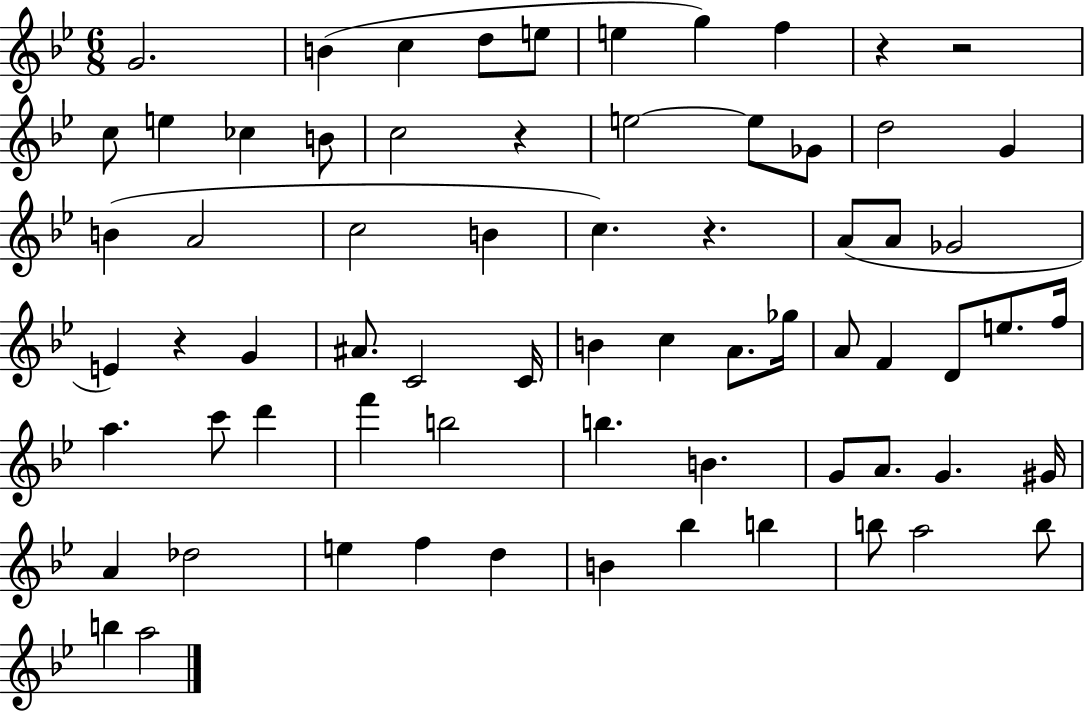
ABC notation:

X:1
T:
M:6/8
L:1/8
K:Bb
G6 | (=B2 c2 d =e | =e2 g2) f2 | z2 z4 |
c =e2 _c2 =B | c4 z2 | =e4- =e _G | d4 G2 |
(=B2 A4 | c4 =B2 | c3) z3 | (A A _G4 |
=E2) z2 G2 | ^A3/2 C4 C/2 | =B2 c2 A3/2 _g/2 | A F2 D =e3/2 f/2 |
a3 c' d'2 | f'2 =b4 | =b3 =B3 | G A3/2 G3 ^G/2 |
A2 _d4 | =e2 f2 d2 | =B2 _b2 =b2 | =b a4 =b |
=b2 a4 |]